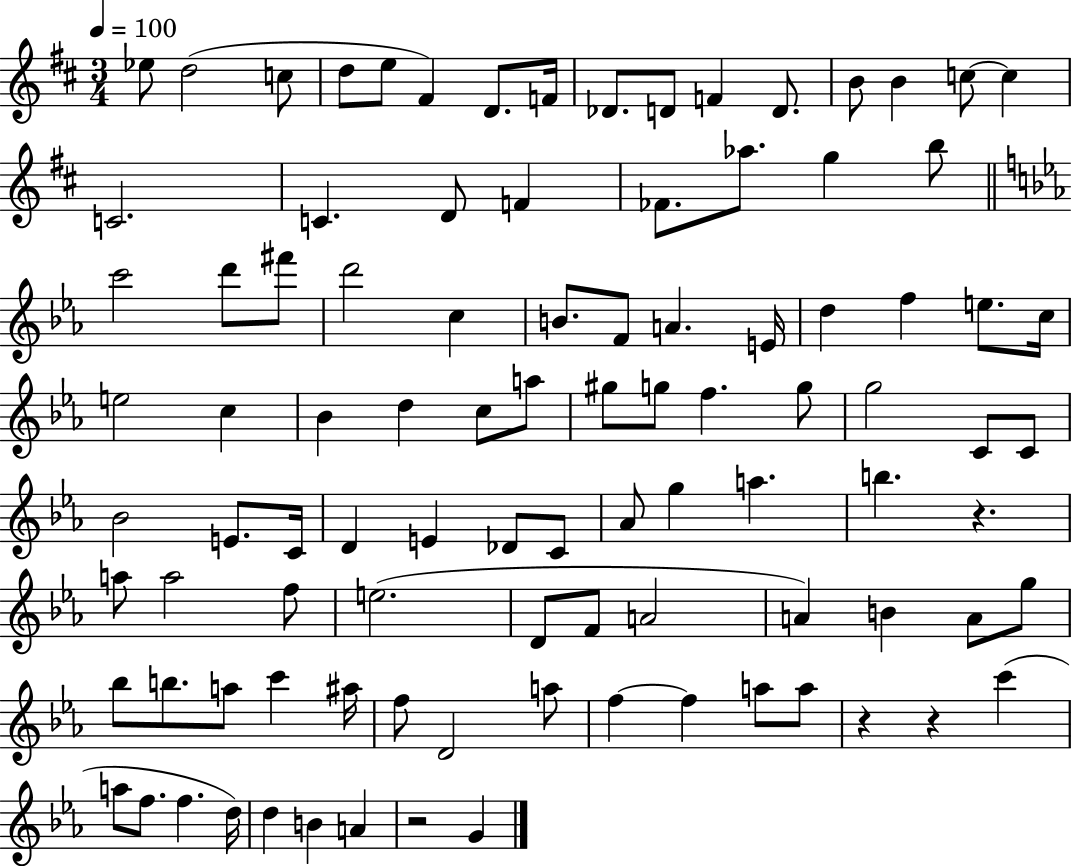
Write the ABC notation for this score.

X:1
T:
M:3/4
L:1/8
Q:1/4=100
K:D
_e (d4 =c | d e F2) D3/2 =F/2 | _D3/2 =D =F2 =D3/2 | B B2 =c- =c2 |
=C6 | =C3 D =F2 | _F3/2 _a3/2 g2 b ||
K:Cm
c'4 d' ^f' | d'4 c2 | =B3/2 F =A3 =E/2 | d2 f2 =e3/2 c/2 |
=e4 c2 | B2 d2 c =a | ^g =g f3 =g | g4 C C |
B4 =E3/2 C/2 | D2 =E2 _D C | A g2 =a3 | =b3 z3 |
=a =a4 f | (=e6 | D F =A4 | =A2) =B2 =A g |
b =b3/2 =a c'2 ^a/2 | f D4 =a | f2- f2 =a =a | z2 z2 (c'2 |
=a f3/2 f3 d/2) | d2 =B2 =A2 | z4 G2 |]